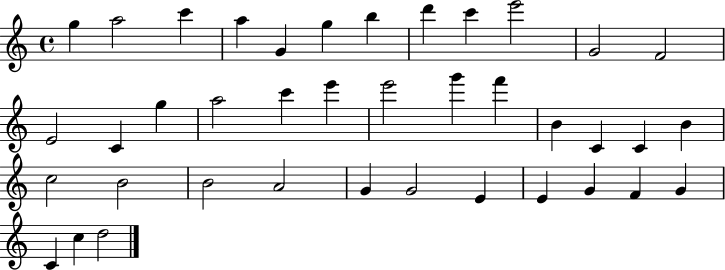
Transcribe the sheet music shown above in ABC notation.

X:1
T:
M:C
L:1/8
K:C
g2 a4 c'2 | a2 G2 g2 b2 | d'2 c'2 e'4 | G4 F4 |
E4 C2 g2 | a4 c'2 e'2 | e'4 g'2 f'2 | B2 C2 C2 B2 |
c4 B4 | B4 A4 | G2 G4 E2 | E2 G2 F2 G2 |
C2 c2 d4 |]